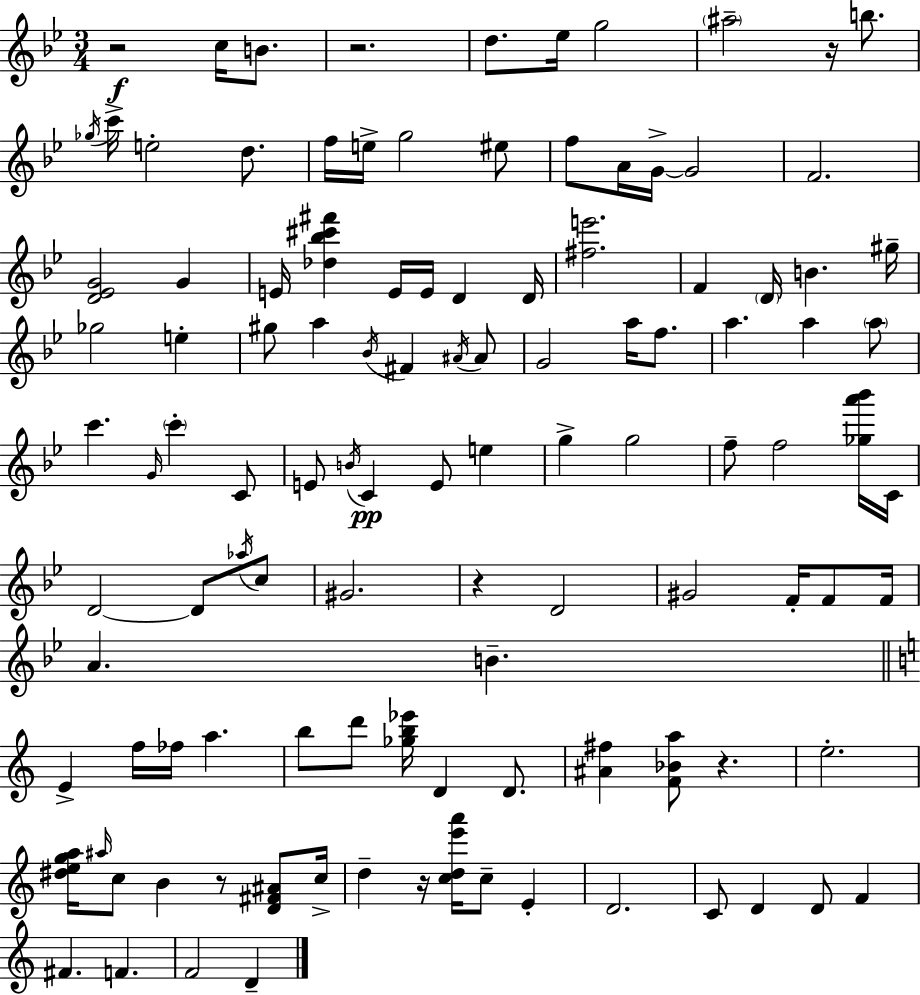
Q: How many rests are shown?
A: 7